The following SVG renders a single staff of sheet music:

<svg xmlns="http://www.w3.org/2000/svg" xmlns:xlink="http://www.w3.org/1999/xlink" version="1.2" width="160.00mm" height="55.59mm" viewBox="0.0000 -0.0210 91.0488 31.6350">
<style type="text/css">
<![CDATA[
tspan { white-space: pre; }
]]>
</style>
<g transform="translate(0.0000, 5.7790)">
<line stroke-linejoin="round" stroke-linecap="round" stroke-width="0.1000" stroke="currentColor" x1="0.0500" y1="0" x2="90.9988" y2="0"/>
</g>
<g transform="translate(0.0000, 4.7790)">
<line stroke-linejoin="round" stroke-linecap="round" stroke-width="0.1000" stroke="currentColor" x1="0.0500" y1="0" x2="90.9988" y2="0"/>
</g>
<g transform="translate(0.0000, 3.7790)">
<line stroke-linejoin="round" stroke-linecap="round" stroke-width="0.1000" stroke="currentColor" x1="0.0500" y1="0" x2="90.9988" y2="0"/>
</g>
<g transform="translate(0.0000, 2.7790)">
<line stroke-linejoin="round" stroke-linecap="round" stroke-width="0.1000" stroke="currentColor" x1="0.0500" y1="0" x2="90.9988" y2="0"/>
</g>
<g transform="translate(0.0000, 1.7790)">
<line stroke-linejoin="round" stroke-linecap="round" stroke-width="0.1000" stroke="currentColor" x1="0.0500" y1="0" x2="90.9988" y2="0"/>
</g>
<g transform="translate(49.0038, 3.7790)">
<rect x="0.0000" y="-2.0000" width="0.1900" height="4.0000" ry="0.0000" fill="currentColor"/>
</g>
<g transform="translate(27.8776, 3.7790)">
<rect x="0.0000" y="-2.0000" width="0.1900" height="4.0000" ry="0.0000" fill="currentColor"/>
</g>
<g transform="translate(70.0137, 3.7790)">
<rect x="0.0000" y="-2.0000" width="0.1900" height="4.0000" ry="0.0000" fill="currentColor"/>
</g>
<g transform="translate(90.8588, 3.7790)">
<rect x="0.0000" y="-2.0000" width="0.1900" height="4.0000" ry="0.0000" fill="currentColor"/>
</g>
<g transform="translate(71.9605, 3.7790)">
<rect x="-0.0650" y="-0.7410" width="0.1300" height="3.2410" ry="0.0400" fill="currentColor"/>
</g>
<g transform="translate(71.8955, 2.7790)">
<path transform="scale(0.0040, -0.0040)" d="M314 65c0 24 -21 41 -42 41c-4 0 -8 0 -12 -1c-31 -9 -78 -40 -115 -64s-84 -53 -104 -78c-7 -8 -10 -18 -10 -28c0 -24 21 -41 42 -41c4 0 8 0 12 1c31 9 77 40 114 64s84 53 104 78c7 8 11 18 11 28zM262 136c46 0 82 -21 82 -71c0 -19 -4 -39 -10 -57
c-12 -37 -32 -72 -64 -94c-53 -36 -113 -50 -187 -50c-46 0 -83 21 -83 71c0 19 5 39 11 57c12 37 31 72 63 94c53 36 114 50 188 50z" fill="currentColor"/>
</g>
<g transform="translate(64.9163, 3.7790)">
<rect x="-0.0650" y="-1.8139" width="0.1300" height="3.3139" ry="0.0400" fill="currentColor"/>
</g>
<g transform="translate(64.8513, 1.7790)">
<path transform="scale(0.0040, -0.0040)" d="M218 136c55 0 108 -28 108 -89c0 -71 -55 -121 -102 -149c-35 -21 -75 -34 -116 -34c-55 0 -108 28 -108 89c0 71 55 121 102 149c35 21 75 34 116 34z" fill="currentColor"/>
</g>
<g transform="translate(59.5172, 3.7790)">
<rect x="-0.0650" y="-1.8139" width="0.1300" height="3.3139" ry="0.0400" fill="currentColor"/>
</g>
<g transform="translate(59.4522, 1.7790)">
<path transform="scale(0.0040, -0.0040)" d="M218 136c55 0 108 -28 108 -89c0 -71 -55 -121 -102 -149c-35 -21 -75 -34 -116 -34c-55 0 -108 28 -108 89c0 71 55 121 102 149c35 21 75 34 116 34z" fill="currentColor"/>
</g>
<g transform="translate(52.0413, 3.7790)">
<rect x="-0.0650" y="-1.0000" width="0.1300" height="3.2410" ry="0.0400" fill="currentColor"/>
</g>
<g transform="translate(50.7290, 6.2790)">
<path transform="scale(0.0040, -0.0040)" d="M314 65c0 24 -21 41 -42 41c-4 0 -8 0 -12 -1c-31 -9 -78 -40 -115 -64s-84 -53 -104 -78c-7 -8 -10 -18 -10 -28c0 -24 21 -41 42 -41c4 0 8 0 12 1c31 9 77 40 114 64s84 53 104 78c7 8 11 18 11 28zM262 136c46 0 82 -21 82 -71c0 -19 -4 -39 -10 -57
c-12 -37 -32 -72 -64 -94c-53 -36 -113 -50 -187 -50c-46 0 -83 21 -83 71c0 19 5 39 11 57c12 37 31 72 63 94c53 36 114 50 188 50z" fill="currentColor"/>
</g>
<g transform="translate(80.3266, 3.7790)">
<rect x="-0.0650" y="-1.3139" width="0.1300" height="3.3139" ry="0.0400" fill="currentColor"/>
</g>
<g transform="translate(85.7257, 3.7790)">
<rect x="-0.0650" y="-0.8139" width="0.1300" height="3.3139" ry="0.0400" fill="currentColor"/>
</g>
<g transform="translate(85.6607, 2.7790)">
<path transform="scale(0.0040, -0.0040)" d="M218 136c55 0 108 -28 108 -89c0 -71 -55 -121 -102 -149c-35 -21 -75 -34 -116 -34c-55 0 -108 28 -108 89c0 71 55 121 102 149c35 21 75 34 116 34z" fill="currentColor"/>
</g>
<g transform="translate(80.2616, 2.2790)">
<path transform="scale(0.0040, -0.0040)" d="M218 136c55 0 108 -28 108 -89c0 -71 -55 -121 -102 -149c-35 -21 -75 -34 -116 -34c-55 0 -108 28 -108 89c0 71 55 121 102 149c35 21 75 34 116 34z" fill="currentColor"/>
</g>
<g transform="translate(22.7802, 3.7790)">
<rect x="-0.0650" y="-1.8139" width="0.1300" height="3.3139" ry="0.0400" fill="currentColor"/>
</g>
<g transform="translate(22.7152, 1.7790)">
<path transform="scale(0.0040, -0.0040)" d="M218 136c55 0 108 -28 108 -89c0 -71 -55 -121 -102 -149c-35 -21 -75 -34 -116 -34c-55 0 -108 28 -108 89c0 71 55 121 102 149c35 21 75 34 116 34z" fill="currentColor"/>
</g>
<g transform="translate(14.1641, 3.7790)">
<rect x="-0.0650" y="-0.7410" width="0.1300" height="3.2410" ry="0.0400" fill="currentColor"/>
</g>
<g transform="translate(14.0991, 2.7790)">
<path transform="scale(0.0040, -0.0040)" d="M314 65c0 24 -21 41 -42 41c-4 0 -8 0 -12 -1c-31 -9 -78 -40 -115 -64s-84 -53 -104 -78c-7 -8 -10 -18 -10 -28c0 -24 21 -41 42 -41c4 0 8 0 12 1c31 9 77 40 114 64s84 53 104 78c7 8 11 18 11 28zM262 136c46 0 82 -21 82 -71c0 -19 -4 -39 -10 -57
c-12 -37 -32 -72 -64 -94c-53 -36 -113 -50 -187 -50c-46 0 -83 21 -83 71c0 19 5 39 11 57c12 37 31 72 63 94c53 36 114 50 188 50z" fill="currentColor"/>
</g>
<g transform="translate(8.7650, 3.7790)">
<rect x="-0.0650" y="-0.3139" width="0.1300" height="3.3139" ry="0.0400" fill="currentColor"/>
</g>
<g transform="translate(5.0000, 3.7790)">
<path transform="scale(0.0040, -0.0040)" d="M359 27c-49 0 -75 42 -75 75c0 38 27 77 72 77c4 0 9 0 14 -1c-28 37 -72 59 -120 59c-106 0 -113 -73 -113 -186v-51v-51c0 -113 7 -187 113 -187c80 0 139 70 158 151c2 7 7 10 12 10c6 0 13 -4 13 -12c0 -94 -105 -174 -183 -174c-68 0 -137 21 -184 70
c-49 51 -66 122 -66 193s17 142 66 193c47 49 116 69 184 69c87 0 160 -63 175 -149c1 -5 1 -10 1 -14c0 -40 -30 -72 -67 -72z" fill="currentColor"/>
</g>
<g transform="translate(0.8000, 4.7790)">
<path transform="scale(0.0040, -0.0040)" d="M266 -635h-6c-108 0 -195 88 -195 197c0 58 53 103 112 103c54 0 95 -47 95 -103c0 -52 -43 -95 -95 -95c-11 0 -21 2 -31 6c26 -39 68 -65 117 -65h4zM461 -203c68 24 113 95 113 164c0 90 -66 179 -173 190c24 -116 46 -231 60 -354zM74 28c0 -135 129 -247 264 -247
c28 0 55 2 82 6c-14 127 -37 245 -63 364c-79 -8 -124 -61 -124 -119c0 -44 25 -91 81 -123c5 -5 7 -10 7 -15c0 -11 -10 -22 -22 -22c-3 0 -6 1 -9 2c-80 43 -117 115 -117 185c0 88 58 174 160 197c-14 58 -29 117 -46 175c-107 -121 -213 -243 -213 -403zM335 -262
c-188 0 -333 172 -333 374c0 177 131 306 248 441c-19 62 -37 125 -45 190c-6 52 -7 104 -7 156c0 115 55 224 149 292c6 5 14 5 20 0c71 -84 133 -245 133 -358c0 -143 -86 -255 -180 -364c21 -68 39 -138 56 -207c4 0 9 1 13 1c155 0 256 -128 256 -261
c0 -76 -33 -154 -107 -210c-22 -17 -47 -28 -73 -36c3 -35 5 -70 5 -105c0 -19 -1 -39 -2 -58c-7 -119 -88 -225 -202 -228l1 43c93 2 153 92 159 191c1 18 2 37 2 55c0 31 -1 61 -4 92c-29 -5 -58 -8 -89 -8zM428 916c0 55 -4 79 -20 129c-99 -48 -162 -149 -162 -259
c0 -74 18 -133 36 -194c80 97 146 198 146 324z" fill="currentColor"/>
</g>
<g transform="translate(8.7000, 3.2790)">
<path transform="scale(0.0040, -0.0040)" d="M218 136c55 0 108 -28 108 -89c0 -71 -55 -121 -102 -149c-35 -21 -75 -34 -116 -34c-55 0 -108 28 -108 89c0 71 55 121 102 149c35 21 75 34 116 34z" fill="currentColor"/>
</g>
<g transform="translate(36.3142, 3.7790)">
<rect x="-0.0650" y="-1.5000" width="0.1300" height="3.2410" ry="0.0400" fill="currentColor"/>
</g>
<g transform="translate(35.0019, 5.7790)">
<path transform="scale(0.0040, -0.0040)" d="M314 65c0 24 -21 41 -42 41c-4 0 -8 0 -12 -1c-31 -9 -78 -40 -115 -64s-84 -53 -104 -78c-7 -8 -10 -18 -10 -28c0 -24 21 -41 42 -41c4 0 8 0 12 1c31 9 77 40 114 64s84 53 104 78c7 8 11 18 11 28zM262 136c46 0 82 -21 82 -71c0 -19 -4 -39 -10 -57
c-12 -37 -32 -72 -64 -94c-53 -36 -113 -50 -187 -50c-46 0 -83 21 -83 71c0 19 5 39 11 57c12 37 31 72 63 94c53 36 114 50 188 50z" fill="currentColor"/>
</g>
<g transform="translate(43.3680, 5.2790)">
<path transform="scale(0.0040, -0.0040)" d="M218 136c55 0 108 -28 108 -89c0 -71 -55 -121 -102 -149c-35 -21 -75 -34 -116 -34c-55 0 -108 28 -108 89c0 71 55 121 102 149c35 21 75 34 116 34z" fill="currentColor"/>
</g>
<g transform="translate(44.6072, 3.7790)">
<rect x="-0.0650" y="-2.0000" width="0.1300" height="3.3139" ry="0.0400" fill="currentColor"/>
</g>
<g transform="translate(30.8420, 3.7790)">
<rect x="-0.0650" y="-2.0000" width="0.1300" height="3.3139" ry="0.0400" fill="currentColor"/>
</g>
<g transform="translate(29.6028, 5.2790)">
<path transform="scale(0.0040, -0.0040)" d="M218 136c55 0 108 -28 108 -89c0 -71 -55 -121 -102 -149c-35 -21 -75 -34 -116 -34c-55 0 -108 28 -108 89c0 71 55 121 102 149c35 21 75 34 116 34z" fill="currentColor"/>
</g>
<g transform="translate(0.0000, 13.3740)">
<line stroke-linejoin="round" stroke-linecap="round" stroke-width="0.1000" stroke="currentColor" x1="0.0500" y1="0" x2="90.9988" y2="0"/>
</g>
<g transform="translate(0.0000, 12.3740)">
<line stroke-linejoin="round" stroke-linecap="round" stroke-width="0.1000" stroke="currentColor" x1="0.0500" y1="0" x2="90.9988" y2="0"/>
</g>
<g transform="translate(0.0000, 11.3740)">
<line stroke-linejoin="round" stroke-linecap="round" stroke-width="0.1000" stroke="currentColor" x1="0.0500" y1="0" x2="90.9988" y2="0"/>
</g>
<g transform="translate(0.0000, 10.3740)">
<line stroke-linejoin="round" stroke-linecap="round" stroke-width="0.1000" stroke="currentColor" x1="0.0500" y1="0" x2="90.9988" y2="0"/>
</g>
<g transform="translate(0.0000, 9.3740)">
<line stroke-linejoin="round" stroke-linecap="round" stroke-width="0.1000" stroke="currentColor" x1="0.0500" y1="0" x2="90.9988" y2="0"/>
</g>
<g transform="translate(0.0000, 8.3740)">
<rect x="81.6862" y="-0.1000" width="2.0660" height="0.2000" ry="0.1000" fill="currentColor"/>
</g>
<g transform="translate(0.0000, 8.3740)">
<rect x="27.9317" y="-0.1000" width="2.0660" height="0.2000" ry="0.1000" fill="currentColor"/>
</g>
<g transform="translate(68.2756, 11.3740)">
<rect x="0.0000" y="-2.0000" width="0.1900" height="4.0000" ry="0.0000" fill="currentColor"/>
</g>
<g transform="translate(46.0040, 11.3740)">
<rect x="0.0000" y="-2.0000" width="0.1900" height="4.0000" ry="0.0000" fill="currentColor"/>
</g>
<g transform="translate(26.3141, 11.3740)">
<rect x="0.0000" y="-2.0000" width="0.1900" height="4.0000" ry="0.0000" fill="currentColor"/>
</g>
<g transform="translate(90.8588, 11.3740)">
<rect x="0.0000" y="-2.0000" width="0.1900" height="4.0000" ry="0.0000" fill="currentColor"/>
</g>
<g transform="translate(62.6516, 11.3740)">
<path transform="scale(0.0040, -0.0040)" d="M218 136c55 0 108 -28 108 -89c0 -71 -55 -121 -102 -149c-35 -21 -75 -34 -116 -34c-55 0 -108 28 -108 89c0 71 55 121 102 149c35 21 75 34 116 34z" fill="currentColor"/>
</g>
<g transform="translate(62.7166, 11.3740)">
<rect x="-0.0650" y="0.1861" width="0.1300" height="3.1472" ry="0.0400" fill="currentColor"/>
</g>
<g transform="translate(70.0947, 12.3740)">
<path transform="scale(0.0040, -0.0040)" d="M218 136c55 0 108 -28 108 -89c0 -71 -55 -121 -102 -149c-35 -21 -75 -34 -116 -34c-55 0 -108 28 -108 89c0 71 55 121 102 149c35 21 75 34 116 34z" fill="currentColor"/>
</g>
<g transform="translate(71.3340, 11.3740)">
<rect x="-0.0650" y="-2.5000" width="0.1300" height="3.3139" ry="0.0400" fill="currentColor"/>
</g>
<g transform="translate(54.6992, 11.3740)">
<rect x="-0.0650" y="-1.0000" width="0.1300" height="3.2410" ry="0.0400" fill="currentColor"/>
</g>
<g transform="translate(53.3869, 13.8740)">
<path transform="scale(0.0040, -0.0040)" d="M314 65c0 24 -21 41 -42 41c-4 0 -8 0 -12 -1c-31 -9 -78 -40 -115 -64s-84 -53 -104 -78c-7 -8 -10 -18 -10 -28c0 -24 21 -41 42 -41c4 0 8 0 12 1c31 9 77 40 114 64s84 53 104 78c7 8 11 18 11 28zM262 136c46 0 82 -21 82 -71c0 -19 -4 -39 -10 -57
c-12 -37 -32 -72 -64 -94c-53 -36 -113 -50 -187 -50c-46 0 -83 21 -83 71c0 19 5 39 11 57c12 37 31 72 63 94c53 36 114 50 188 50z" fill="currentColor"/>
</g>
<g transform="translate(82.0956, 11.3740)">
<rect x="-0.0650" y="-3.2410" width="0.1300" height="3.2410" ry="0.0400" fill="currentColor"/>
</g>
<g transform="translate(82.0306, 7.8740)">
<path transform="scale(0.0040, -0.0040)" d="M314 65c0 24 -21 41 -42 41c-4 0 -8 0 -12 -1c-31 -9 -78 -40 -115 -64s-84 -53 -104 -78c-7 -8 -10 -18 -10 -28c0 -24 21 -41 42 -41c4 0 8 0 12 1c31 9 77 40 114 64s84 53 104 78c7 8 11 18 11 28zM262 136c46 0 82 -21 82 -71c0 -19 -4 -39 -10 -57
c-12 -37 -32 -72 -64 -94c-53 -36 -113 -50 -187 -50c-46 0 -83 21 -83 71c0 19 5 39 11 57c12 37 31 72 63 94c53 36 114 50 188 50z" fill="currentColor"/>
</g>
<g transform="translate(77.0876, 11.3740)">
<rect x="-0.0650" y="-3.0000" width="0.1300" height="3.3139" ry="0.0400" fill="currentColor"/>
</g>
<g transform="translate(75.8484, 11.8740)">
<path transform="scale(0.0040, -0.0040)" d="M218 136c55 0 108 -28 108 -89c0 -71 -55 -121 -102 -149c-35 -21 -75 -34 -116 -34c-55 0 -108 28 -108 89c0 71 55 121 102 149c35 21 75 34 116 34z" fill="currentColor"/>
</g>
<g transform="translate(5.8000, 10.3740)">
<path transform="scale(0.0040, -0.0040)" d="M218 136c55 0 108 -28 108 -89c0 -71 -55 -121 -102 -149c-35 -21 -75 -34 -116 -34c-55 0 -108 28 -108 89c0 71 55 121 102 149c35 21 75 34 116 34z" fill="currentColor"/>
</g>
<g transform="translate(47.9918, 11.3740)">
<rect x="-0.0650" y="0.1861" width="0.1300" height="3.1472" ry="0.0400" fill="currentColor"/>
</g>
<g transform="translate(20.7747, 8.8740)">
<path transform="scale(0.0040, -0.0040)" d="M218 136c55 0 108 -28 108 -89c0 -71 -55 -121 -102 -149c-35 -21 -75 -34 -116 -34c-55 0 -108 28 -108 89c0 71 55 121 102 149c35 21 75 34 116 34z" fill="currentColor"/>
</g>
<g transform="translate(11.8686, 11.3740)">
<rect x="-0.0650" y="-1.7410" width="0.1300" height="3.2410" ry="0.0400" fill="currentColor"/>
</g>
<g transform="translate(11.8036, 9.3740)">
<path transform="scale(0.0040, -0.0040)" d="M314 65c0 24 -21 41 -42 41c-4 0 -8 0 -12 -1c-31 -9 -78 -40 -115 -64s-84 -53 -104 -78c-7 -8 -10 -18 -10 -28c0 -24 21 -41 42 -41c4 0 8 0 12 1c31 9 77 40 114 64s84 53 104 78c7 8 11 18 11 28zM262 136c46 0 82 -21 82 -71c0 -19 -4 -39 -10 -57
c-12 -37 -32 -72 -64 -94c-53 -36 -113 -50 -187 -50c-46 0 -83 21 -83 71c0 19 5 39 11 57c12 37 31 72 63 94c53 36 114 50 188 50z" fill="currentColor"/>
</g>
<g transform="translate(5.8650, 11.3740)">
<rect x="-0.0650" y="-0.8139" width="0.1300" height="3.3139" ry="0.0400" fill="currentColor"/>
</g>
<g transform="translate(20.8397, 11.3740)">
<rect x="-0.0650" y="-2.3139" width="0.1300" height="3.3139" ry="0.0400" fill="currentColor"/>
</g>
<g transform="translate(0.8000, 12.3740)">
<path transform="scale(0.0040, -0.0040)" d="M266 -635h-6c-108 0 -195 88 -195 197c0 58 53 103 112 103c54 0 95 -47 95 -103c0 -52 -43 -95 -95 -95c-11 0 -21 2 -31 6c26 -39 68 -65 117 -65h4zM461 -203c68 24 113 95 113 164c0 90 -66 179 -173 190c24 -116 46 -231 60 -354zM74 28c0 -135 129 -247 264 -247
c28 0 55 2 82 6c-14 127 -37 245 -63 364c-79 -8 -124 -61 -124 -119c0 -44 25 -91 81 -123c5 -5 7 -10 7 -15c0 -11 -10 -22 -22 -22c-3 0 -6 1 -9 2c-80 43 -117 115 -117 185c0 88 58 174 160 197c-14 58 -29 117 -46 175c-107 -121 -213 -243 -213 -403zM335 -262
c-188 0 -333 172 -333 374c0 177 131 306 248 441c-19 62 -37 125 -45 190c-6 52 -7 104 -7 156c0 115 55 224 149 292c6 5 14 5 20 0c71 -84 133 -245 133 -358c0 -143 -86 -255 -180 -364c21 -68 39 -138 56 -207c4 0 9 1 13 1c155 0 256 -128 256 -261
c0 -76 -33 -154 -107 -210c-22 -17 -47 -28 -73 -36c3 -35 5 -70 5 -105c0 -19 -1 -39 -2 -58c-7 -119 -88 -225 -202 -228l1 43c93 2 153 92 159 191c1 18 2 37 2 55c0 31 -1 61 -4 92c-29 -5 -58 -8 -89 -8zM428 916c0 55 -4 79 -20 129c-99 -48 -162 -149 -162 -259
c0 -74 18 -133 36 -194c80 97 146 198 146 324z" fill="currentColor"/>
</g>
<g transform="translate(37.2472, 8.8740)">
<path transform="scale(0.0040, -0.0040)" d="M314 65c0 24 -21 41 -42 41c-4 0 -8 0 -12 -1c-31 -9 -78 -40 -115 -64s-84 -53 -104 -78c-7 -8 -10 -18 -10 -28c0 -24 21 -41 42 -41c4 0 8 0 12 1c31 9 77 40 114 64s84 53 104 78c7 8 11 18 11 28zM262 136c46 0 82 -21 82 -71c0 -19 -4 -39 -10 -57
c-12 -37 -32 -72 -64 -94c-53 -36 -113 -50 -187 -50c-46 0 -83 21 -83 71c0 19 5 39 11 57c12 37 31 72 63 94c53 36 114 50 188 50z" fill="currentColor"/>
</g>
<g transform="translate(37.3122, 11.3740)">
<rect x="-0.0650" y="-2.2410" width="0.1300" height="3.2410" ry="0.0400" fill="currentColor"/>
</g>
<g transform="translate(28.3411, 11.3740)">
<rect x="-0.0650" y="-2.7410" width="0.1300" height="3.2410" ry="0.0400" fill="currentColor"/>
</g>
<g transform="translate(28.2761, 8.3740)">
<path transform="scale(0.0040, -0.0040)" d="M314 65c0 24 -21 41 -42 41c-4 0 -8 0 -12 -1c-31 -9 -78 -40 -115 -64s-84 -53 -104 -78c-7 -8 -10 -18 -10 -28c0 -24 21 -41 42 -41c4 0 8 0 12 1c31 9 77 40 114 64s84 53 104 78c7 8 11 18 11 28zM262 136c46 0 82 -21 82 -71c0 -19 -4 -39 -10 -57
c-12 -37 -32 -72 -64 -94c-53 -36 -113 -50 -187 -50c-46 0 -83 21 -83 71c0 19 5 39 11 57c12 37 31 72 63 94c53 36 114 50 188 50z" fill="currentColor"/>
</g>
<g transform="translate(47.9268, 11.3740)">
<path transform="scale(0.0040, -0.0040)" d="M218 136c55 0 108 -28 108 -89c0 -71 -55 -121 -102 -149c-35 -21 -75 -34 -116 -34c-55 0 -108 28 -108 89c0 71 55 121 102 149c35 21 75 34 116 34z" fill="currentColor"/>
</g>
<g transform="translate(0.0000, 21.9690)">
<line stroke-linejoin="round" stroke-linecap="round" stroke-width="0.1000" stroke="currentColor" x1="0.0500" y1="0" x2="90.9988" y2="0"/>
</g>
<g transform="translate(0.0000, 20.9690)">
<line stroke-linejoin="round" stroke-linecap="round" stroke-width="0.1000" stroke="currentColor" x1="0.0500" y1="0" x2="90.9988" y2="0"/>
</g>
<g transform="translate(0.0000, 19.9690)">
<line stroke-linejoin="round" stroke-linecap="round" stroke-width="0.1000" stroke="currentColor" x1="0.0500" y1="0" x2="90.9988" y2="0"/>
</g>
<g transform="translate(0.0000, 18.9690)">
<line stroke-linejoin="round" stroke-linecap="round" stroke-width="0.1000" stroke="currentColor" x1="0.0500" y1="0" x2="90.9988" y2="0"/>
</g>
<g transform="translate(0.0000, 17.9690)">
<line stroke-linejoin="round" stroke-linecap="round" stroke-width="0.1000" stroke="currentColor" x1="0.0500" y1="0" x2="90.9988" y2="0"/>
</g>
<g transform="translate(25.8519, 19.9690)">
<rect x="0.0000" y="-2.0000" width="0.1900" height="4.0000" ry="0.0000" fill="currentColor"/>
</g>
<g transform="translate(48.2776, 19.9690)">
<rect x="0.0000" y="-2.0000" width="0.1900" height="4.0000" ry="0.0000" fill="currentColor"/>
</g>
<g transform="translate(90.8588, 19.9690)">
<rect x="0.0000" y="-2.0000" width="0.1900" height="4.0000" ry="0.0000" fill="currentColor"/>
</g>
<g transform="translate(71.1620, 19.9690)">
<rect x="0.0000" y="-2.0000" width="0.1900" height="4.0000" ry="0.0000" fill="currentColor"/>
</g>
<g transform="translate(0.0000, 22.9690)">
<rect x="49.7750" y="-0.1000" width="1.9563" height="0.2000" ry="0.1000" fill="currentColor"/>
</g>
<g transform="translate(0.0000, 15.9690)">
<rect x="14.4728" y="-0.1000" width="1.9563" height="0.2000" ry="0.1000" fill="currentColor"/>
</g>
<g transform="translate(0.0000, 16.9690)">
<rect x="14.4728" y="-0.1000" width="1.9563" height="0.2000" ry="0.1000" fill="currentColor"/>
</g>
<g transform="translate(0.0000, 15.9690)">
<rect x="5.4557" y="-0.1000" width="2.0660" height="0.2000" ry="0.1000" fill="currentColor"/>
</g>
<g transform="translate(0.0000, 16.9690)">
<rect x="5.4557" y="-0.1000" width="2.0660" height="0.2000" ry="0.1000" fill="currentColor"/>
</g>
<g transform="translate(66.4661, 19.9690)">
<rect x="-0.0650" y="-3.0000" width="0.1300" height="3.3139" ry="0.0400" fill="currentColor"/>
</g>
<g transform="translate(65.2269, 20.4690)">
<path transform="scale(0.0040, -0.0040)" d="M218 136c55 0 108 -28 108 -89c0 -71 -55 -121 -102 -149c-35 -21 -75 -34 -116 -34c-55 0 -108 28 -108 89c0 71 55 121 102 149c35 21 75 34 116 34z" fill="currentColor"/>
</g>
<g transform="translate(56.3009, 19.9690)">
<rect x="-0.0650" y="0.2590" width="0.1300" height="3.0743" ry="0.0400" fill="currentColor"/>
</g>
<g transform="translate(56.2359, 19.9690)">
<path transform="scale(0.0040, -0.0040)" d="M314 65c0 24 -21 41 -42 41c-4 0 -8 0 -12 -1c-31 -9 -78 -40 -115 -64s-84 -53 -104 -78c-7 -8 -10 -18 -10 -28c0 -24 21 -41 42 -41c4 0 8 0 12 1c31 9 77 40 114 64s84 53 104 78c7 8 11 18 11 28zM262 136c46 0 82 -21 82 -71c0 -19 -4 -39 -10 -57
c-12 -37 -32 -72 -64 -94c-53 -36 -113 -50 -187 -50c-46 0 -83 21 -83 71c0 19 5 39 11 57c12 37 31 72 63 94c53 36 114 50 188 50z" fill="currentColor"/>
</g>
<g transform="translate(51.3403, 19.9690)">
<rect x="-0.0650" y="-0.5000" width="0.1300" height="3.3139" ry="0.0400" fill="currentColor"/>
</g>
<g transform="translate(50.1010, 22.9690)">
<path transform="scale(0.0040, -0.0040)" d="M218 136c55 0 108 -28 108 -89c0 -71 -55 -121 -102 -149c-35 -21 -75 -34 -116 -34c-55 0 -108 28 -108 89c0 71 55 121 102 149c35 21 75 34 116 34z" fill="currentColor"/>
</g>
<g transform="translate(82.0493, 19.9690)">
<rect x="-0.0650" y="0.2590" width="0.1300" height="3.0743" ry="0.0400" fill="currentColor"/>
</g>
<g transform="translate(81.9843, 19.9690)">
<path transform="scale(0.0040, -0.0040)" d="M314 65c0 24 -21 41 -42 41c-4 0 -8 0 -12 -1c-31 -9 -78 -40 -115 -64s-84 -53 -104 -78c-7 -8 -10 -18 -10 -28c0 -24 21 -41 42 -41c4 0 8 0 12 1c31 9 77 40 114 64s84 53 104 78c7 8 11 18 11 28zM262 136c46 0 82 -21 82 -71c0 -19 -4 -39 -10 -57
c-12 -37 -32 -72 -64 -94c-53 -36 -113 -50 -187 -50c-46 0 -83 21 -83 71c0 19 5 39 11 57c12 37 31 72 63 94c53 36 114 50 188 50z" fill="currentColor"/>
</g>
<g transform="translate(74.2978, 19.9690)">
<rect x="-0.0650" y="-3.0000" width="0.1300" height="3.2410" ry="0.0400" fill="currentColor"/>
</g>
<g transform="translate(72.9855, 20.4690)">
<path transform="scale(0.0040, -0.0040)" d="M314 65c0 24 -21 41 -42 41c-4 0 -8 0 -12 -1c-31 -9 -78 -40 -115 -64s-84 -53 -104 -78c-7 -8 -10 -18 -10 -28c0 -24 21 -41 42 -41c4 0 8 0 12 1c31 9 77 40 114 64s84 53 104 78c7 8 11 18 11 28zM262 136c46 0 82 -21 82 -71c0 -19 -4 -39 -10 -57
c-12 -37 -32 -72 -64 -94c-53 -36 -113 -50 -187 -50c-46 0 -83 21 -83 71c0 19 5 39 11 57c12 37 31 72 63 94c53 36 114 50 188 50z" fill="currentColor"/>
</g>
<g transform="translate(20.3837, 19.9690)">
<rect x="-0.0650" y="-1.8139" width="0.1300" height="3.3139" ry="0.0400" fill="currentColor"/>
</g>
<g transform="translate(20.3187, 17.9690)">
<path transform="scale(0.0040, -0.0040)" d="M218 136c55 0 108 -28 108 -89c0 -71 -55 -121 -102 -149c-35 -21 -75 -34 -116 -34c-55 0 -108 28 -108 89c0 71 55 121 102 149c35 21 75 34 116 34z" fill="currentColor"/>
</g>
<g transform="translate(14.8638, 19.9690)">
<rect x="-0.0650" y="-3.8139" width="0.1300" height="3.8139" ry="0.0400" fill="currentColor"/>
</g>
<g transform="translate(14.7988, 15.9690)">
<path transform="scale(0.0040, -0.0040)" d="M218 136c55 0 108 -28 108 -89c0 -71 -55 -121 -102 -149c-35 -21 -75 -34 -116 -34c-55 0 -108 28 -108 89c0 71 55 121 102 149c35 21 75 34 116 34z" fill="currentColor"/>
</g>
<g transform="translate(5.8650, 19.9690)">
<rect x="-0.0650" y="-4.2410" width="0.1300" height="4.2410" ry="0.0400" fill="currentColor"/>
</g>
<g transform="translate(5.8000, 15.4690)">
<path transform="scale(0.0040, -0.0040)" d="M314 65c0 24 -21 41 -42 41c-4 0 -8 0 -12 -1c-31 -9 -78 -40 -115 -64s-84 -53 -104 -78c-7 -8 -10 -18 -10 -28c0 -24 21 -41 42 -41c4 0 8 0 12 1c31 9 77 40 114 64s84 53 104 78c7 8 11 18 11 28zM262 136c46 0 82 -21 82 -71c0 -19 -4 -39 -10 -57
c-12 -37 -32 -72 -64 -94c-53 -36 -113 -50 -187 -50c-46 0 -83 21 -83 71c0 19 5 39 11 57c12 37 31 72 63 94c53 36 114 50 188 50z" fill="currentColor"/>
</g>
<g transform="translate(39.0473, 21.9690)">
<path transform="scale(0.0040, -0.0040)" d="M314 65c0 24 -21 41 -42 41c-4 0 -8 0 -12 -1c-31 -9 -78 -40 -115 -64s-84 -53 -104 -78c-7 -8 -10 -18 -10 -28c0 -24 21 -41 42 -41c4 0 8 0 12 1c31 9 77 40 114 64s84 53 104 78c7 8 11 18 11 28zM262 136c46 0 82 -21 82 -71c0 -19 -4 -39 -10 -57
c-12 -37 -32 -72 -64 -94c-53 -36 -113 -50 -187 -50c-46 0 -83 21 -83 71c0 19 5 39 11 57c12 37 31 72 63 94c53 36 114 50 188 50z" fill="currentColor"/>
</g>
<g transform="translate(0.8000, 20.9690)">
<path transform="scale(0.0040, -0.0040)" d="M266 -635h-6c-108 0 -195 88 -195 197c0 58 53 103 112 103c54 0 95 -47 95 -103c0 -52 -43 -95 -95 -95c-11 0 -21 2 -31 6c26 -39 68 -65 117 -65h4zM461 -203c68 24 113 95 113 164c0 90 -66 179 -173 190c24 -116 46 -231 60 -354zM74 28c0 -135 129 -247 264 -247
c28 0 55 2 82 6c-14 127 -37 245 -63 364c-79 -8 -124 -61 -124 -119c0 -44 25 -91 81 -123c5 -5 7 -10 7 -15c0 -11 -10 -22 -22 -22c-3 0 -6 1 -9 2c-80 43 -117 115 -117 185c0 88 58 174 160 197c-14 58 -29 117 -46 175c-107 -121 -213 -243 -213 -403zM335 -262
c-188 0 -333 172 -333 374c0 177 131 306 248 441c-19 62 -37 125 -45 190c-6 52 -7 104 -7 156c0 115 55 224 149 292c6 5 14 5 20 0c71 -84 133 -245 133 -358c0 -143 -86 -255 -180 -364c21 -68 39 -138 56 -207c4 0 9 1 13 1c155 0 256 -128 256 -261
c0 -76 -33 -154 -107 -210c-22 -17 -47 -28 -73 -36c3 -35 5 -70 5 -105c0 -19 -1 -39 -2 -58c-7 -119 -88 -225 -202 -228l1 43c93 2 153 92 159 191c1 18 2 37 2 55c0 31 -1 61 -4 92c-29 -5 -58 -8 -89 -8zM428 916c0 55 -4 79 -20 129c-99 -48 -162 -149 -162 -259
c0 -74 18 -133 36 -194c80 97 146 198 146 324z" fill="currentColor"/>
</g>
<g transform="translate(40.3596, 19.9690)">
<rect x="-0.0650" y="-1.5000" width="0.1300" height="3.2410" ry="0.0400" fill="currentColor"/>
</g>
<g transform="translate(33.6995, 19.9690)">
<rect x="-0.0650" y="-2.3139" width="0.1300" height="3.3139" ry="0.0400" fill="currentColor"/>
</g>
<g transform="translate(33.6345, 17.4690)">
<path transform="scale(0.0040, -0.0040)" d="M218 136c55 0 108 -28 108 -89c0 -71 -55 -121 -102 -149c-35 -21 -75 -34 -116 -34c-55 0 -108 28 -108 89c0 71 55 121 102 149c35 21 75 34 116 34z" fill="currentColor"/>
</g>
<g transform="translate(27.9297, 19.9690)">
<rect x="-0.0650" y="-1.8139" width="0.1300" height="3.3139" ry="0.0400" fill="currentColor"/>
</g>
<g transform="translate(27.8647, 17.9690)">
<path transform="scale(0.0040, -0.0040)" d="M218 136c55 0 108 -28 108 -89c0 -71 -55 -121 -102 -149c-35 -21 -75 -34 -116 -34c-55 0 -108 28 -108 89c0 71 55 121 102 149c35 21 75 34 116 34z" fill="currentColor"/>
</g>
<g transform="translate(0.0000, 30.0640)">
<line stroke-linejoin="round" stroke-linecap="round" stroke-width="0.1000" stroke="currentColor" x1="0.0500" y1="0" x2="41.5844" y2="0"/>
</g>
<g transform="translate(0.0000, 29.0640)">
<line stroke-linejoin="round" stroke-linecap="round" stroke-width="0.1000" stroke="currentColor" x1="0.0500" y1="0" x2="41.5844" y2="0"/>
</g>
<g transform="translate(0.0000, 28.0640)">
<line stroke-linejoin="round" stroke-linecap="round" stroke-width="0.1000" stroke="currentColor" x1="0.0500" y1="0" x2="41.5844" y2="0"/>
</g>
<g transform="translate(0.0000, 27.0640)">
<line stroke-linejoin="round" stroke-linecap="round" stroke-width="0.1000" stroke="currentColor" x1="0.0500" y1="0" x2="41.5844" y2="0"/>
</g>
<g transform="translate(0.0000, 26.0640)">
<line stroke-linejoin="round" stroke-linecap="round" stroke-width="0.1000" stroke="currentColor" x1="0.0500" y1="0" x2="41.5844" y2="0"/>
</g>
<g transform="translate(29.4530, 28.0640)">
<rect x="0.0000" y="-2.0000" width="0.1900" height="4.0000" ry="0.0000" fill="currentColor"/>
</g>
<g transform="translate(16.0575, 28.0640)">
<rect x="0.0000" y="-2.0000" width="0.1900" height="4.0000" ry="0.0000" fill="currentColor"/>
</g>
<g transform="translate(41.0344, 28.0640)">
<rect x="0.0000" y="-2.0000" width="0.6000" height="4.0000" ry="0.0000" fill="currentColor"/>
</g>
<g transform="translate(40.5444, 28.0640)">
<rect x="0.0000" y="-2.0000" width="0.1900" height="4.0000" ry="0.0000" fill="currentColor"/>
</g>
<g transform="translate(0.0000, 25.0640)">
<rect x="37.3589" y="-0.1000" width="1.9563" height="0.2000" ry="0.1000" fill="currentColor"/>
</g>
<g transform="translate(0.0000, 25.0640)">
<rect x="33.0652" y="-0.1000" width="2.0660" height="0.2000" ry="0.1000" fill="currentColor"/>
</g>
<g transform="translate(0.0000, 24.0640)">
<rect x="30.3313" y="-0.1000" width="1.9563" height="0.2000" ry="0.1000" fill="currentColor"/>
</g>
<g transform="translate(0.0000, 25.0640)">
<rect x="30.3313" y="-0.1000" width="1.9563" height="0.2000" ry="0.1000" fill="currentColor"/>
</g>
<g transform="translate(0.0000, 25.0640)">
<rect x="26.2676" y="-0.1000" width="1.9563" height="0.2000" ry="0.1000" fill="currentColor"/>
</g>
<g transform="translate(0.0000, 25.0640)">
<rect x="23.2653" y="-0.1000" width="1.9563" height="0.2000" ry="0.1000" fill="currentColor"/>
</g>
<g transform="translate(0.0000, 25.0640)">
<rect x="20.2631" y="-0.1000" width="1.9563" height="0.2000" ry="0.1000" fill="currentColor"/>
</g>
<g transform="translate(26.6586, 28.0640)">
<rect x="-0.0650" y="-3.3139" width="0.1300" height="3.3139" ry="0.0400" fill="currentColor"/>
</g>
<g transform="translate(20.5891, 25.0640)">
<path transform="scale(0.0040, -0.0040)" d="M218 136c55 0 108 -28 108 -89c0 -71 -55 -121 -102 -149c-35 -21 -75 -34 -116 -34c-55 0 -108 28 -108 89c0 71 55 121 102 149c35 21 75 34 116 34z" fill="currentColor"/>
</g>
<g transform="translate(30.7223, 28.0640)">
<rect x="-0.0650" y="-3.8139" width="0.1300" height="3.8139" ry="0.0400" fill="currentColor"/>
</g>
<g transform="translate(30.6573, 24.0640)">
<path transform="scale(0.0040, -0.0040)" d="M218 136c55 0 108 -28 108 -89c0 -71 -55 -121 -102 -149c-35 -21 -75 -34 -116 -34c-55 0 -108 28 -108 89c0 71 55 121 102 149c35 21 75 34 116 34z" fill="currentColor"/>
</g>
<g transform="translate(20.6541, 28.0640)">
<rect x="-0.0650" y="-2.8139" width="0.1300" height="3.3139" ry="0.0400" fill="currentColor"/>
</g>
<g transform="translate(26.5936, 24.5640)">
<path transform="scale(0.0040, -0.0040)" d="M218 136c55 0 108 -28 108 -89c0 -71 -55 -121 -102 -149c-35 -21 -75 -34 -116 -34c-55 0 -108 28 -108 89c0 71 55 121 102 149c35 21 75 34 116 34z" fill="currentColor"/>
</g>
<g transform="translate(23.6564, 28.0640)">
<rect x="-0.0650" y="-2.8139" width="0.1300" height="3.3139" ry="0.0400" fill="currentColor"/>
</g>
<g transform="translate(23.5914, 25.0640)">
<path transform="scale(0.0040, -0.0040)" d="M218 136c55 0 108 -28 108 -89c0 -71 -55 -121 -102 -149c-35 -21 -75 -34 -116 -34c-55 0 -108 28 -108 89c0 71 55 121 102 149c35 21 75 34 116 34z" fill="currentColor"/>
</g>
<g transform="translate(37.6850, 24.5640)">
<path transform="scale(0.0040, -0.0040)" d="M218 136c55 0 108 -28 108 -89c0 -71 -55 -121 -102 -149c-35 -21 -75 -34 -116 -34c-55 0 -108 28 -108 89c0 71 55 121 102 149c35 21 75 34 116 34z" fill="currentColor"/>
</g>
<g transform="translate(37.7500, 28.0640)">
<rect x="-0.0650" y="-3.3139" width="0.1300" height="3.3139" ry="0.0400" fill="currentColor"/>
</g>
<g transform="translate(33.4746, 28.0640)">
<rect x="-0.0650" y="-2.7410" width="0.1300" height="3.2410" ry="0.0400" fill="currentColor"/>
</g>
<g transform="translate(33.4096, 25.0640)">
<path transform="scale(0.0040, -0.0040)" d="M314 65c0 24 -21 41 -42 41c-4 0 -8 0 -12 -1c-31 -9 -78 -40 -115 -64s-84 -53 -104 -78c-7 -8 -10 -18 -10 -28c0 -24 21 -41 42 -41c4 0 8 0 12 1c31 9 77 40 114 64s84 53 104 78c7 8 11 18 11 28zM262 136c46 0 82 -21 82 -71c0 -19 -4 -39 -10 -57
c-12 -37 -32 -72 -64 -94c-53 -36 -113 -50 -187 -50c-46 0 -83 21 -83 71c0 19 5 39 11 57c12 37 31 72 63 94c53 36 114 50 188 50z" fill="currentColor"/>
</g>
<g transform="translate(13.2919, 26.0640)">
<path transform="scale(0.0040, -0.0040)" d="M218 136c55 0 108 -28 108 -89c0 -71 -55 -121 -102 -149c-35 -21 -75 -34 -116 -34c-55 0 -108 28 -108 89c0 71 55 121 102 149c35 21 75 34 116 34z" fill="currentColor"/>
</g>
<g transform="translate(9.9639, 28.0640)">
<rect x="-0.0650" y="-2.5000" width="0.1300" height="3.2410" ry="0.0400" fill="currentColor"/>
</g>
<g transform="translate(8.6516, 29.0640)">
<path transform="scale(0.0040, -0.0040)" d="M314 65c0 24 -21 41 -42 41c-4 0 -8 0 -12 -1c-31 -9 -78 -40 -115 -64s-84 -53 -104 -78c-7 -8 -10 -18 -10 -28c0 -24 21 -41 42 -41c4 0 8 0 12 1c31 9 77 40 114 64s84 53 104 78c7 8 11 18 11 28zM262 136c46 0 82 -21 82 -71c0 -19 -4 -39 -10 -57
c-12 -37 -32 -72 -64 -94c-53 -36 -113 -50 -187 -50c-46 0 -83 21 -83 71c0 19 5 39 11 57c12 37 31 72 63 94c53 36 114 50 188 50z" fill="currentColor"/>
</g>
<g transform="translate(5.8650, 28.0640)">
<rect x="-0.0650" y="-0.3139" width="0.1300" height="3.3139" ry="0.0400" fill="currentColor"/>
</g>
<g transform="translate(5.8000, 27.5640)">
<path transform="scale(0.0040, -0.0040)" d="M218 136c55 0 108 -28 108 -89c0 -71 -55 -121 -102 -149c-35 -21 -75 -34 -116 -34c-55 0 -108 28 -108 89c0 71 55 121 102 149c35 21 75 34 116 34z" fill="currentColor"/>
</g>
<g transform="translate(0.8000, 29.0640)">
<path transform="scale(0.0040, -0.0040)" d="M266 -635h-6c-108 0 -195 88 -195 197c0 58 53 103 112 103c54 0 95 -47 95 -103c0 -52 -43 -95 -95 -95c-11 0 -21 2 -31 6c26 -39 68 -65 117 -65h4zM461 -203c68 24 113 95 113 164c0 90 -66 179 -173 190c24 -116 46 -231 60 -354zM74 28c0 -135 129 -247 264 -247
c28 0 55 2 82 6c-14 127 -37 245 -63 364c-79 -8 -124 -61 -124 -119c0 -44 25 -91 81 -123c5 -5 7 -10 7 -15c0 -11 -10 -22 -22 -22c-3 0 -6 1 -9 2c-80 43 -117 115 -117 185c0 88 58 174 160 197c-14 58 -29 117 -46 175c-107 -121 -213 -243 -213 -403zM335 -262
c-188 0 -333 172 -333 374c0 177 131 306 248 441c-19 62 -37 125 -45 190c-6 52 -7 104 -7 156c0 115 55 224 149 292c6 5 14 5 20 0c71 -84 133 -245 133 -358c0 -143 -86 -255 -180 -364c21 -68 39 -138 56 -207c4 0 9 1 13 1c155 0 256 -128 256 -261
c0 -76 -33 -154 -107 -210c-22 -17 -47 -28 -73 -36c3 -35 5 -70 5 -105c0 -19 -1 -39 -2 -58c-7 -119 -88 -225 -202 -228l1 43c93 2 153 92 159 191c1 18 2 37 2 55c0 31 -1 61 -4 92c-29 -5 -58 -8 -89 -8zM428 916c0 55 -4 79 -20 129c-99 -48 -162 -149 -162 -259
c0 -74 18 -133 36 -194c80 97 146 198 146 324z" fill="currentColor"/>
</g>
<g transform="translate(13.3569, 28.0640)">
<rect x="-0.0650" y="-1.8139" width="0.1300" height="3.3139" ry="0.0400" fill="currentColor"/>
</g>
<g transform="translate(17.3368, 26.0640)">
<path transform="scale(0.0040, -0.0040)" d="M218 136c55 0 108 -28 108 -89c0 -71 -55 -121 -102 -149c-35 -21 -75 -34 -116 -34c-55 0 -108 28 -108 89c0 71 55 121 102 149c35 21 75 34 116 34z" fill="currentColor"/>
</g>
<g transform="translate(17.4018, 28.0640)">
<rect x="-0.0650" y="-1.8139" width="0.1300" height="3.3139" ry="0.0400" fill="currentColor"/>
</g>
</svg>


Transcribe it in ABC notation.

X:1
T:
M:C
L:1/8
K:C
c2 d4 f2 | F2 E4 F2 | D4 f2 f2 | d4 e2 d2 |
d2 f4 g2 | a4 g4 | B2 D4 B2 | G2 A2 b4 |
d'4 c'2 f2 | f2 g2 E4 | C2 B4 A2 | A4 B4 |
c2 G4 f2 | f2 a2 a2 b2 | c'2 a4 b2 |]